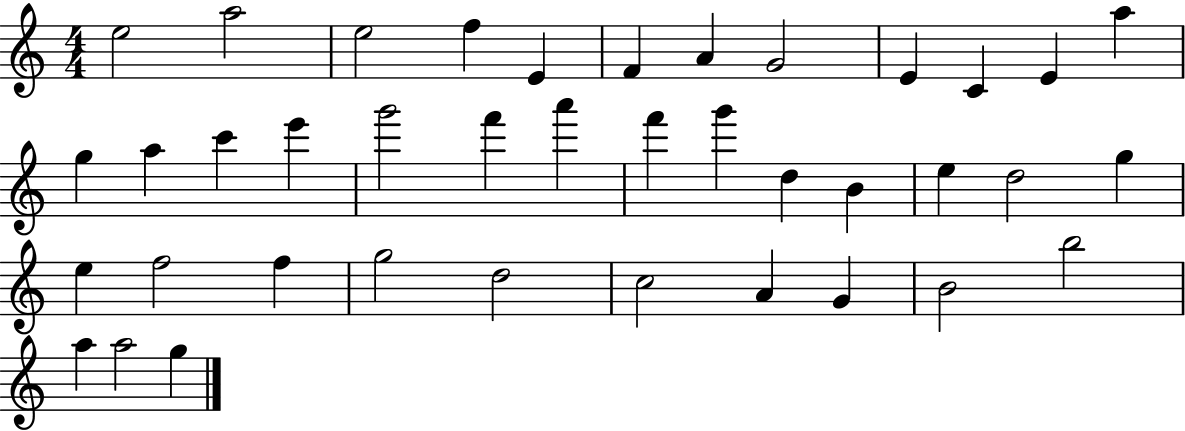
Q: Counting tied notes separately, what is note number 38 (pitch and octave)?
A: A5